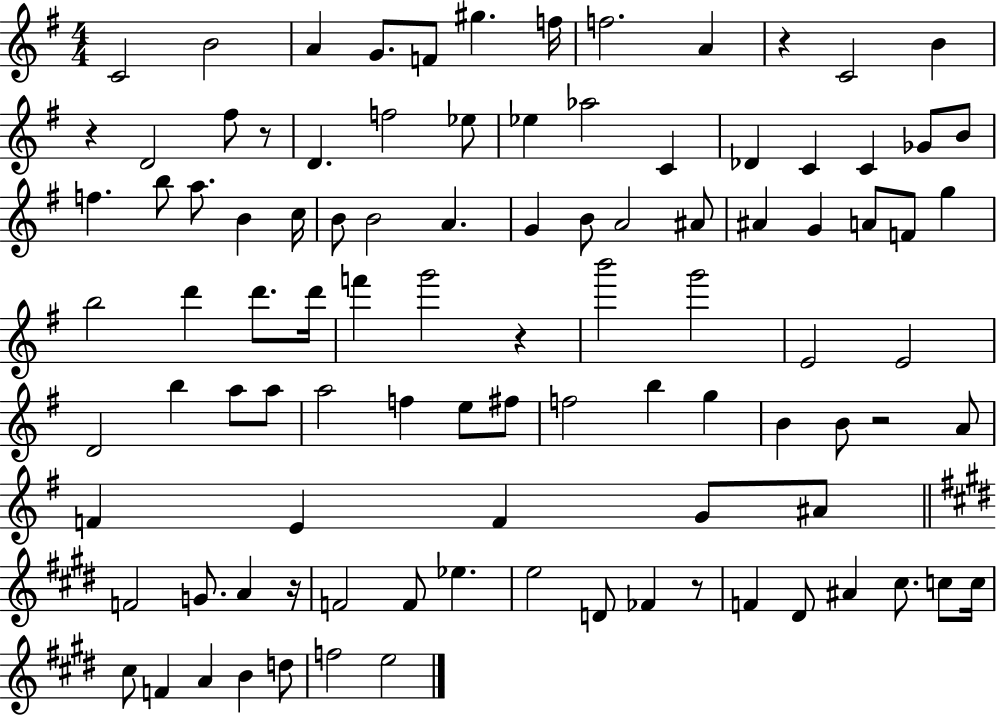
C4/h B4/h A4/q G4/e. F4/e G#5/q. F5/s F5/h. A4/q R/q C4/h B4/q R/q D4/h F#5/e R/e D4/q. F5/h Eb5/e Eb5/q Ab5/h C4/q Db4/q C4/q C4/q Gb4/e B4/e F5/q. B5/e A5/e. B4/q C5/s B4/e B4/h A4/q. G4/q B4/e A4/h A#4/e A#4/q G4/q A4/e F4/e G5/q B5/h D6/q D6/e. D6/s F6/q G6/h R/q B6/h G6/h E4/h E4/h D4/h B5/q A5/e A5/e A5/h F5/q E5/e F#5/e F5/h B5/q G5/q B4/q B4/e R/h A4/e F4/q E4/q F4/q G4/e A#4/e F4/h G4/e. A4/q R/s F4/h F4/e Eb5/q. E5/h D4/e Fb4/q R/e F4/q D#4/e A#4/q C#5/e. C5/e C5/s C#5/e F4/q A4/q B4/q D5/e F5/h E5/h